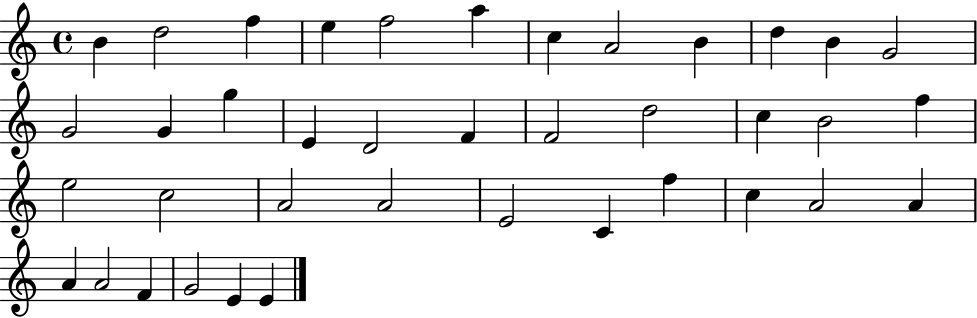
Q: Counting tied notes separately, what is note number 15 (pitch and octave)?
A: G5